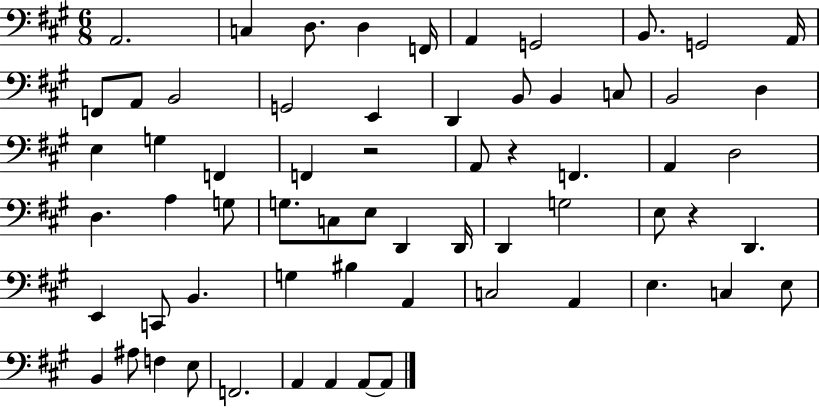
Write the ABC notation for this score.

X:1
T:
M:6/8
L:1/8
K:A clef=bass
A,,6 | =C,2 D,3/2 D,2 =F,,/2 | A,,2 =G,,4 | B,,3/2 =G,,4 A,,/2 |
=F,, A,, B,,4 | =G,,4 E,,2 | D,,2 B,, B,,2 =C, | B,,4 D,2 |
E,2 =G,2 =F,,2 | =F,,2 z4 | A,, z2 =F,,3 | A,,2 D,4 |
D,3 A,2 =G, | =G,3/2 =C, E, D,,2 D,,/2 | D,,2 =G,4 | E, z2 D,,3 |
E,,2 =C,, B,,3 | =G,2 ^B,2 A,,2 | =C,4 A,,2 | E,3 =C,2 E, |
B,,2 ^A, =F,2 E, | =F,,6 | A,,2 A,,2 A,,- A,, |]